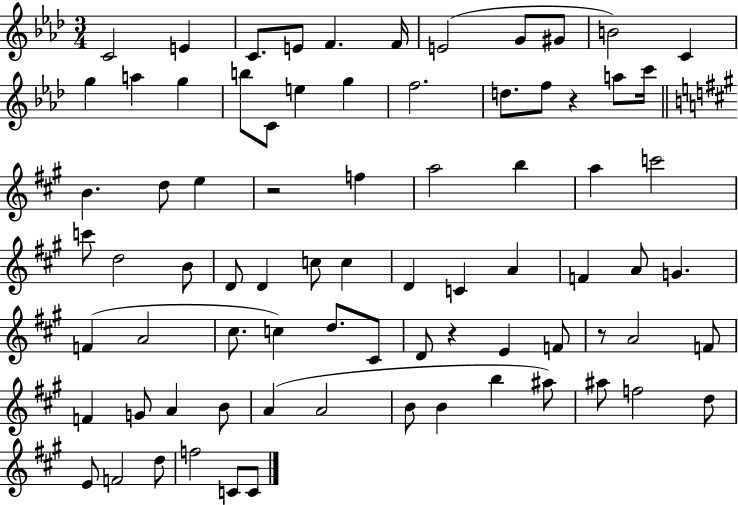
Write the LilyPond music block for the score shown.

{
  \clef treble
  \numericTimeSignature
  \time 3/4
  \key aes \major
  c'2 e'4 | c'8. e'8 f'4. f'16 | e'2( g'8 gis'8 | b'2) c'4 | \break g''4 a''4 g''4 | b''8 c'8 e''4 g''4 | f''2. | d''8. f''8 r4 a''8 c'''16 | \break \bar "||" \break \key a \major b'4. d''8 e''4 | r2 f''4 | a''2 b''4 | a''4 c'''2 | \break c'''8 d''2 b'8 | d'8 d'4 c''8 c''4 | d'4 c'4 a'4 | f'4 a'8 g'4. | \break f'4( a'2 | cis''8. c''4) d''8. cis'8 | d'8 r4 e'4 f'8 | r8 a'2 f'8 | \break f'4 g'8 a'4 b'8 | a'4( a'2 | b'8 b'4 b''4 ais''8) | ais''8 f''2 d''8 | \break e'8 f'2 d''8 | f''2 c'8 c'8 | \bar "|."
}